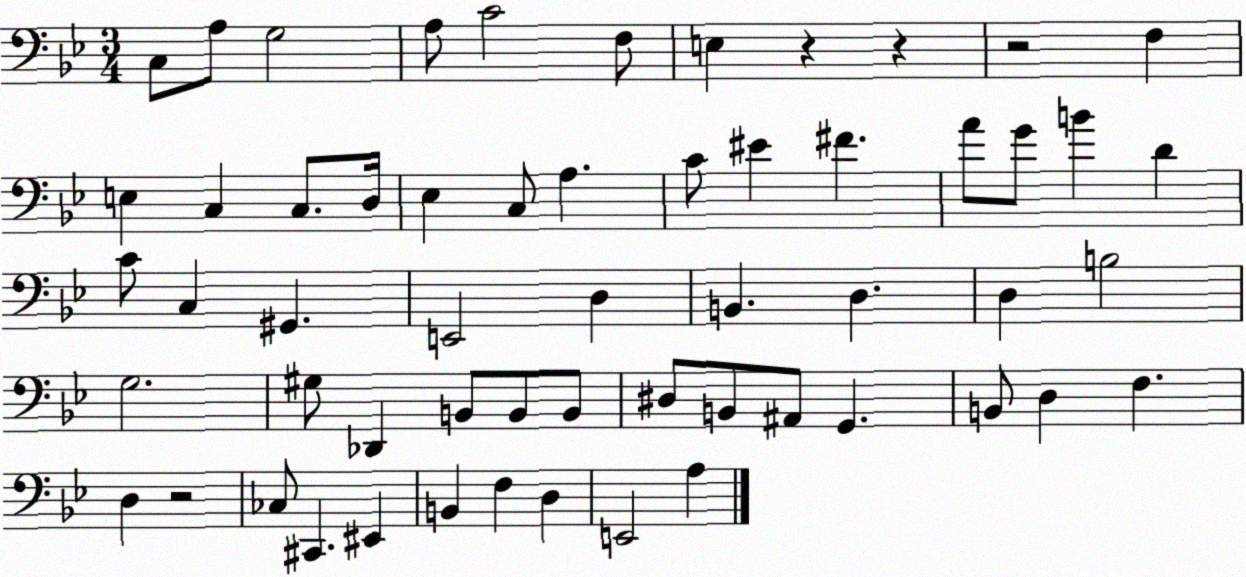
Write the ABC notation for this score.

X:1
T:
M:3/4
L:1/8
K:Bb clef=bass
C, A, G,4 | A, C4 F, | =E,2 z2 z2 | z4 F,2 |
=E,2 C,2 C,3/2 D,/2 | E,2 C, A,3 | C ^E2 ^F3 | A G =B2 D2 |
C C,2 ^G,,3 | =E,,4 D,2 | =B,,3 D,3 | D,2 =B,4 |
G,6 | ^G, _D,,2 =B,, =B,, =B,, | ^D, =B,, ^A,, G,,3 | =B,, D,2 F,3 |
D,2 z4 | _C, ^C,,3 ^E,,2 | =B,,2 F,2 D,2 | =E,,4 A,2 |]